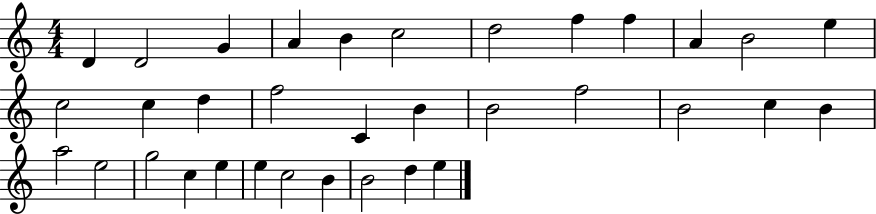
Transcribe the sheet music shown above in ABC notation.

X:1
T:
M:4/4
L:1/8
K:C
D2 D4 G2 | A2 B2 c4 | d4 f2 f2 | A2 B4 e2 |
c4 c2 d2 | f4 C2 B2 | B4 f4 | B4 c2 B2 |
a4 e4 | g4 c2 e2 | e2 c4 B2 | B4 d2 e2 |]